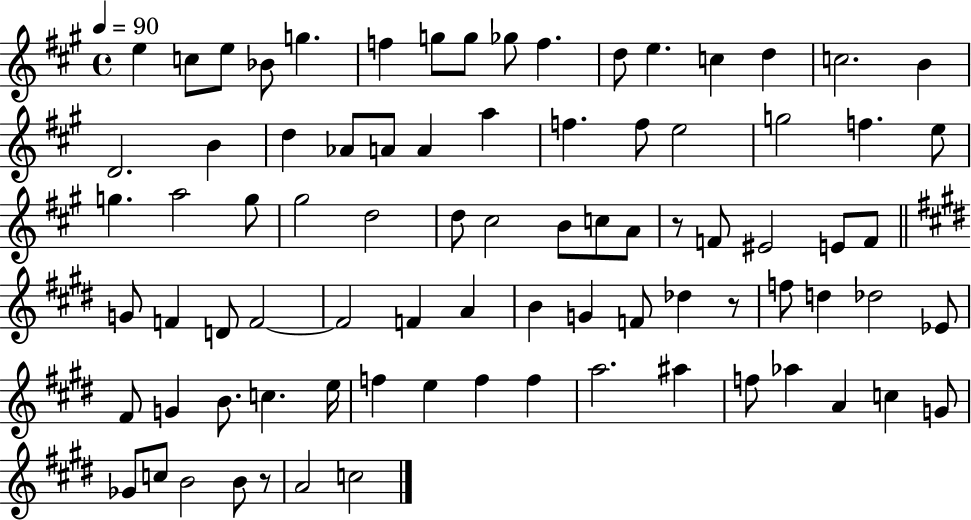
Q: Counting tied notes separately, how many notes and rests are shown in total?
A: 83